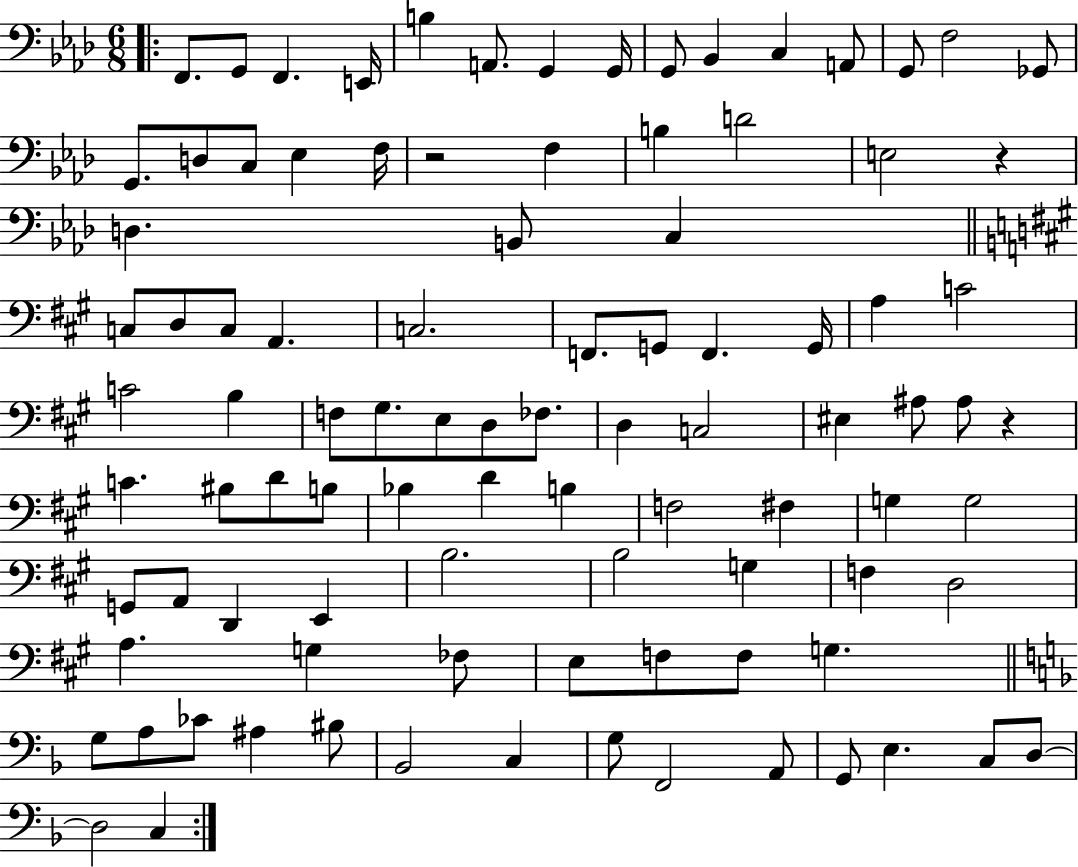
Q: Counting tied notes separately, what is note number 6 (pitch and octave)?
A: A2